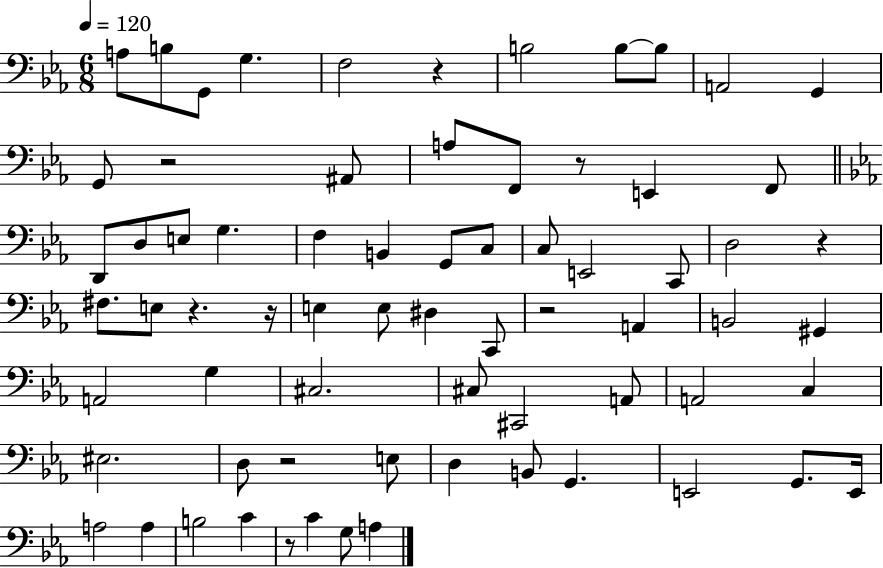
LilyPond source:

{
  \clef bass
  \numericTimeSignature
  \time 6/8
  \key ees \major
  \tempo 4 = 120
  a8 b8 g,8 g4. | f2 r4 | b2 b8~ b8 | a,2 g,4 | \break g,8 r2 ais,8 | a8 f,8 r8 e,4 f,8 | \bar "||" \break \key ees \major d,8 d8 e8 g4. | f4 b,4 g,8 c8 | c8 e,2 c,8 | d2 r4 | \break fis8. e8 r4. r16 | e4 e8 dis4 c,8 | r2 a,4 | b,2 gis,4 | \break a,2 g4 | cis2. | cis8 cis,2 a,8 | a,2 c4 | \break eis2. | d8 r2 e8 | d4 b,8 g,4. | e,2 g,8. e,16 | \break a2 a4 | b2 c'4 | r8 c'4 g8 a4 | \bar "|."
}